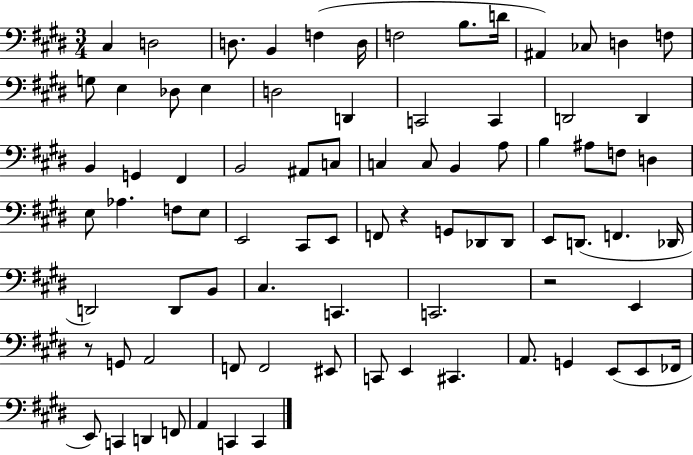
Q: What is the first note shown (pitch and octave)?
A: C#3